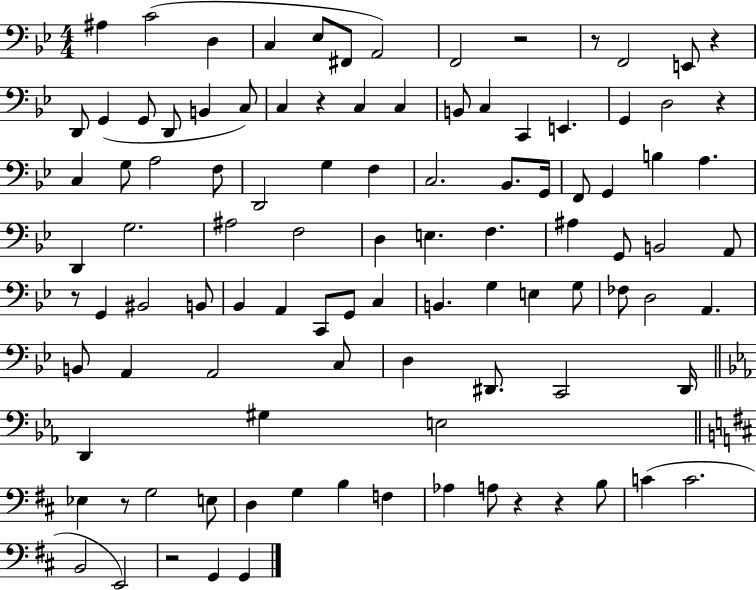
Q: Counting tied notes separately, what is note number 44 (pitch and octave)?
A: D3